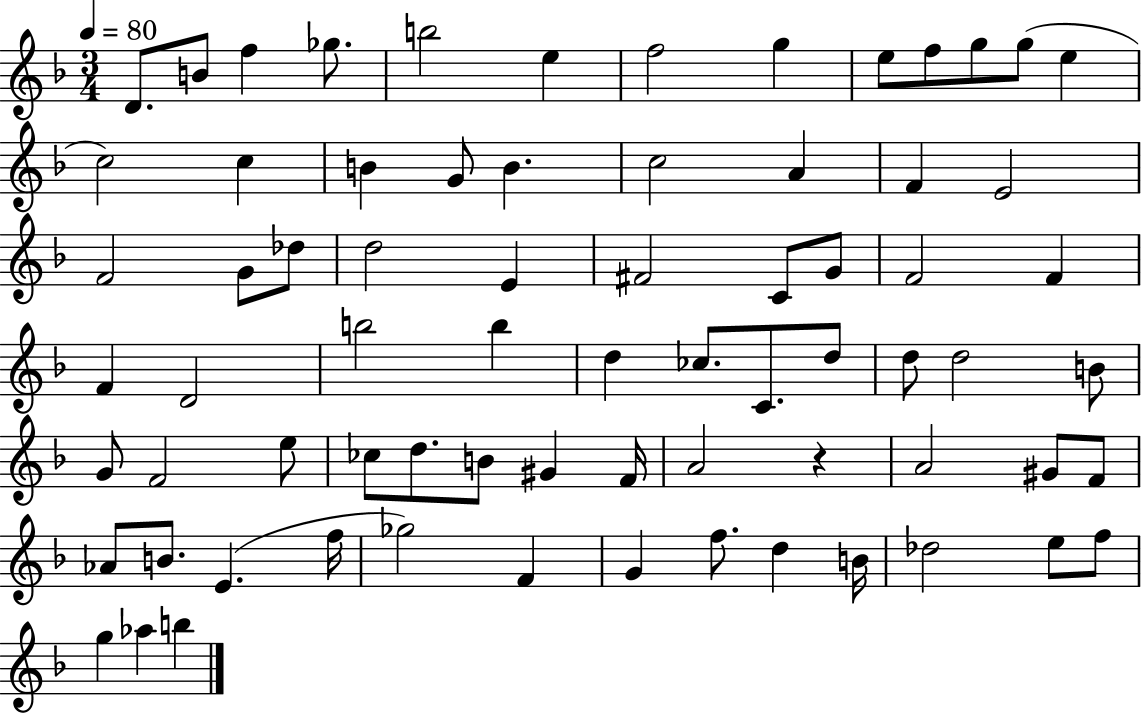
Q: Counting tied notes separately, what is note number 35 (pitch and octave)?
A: B5